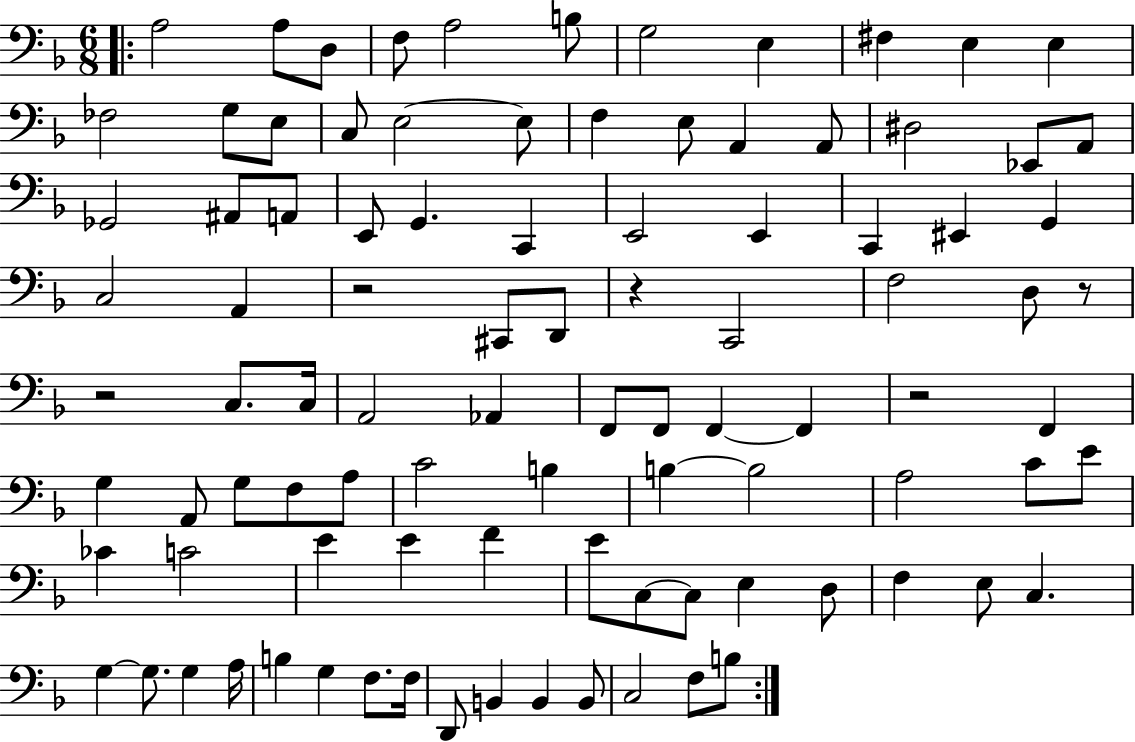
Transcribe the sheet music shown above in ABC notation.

X:1
T:
M:6/8
L:1/8
K:F clef=bass
|: A,4 A, D, | F, A,4 =B, | G,4 E,2 | ^F,2 E,2 E,2 |
_F,4 G, E, | C, E,4- E, | F,2 E, A,,2 A,, | ^D,4 _E,, A,, |
_G,,4 ^A,, =A,, | E,, G,,3 C,,2 | E,,4 E,,2 | C,,2 ^E,,2 G,,2 |
C,4 A,,2 | z4 ^C,, D,, | z2 C,,4 | F,4 D, z |
z4 C,3/2 C,/2 | A,,4 _A,,2 | F,, F,, F,,2- F,,2 | z4 F,,2 |
G,2 A,, G, F, A, | C4 =B,2 | =B,2- =B,4 | A,4 C E |
_C2 =C4 | E2 E2 F2 | E C,- C, E,2 D, | F,2 E, C,3 |
G,2- G,3/2 G,2 A,/2 | =B,2 G,2 F,3/2 F,/2 | D,, =B,,2 =B,,2 =B,, | C,4 F, =B, :|